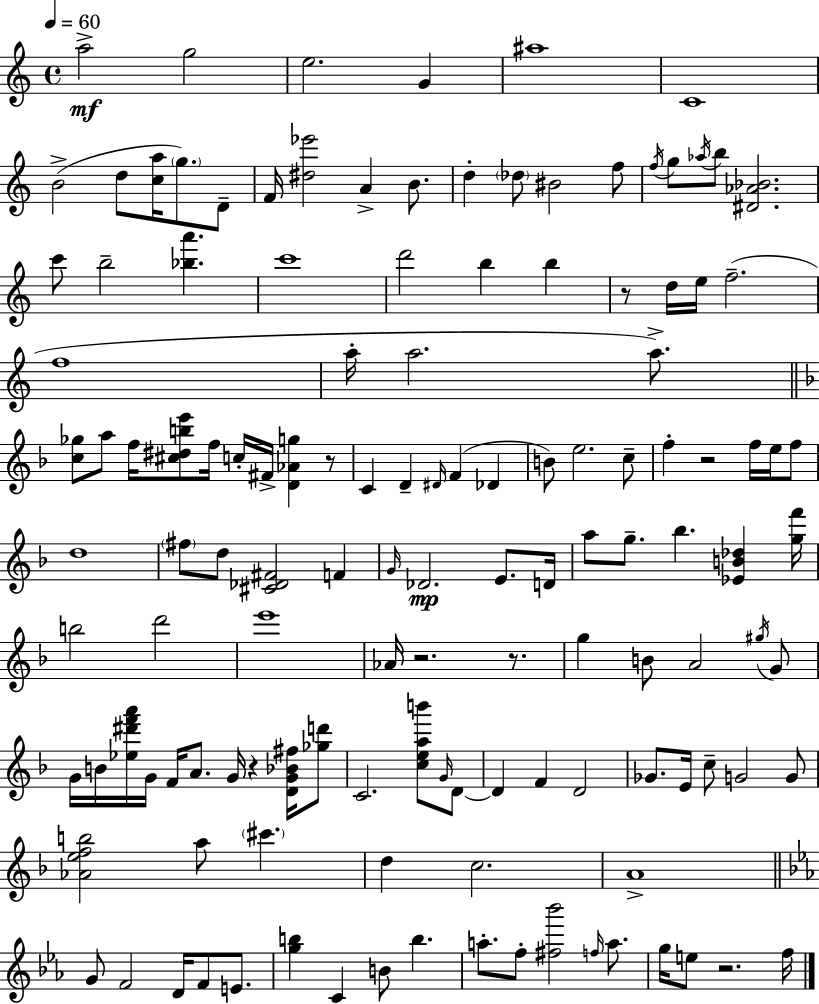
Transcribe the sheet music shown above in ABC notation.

X:1
T:
M:C
L:1/8
Q:1/4=60
K:C
!mf!!accent!a4 g4 | e6 G2 | ^a8 | C8 |
(!accent!B4 d [ca]/2 g3/2) !tenuto!D | F/2 [^d_e']4 !accent!A2 B3/2 | .d2 _d ^B4 f | {/f/2} g {/_a/2} b [^D_A_B]6 |
c' !tenuto!b4 [_ba']3 | c'8 | d'4 b2 b2 | z d/2 e/2 (!tenuto!f6 |
f8 | .a/2 a6 !accent!a3/2) ||
K:Dm
[c_g] a f/2 [^c^d=be'] f/2 .=c/2 !accent!^F/2 [=D_A=g]2 z | C2 !tenuto!D2 {^D/2} (F2 _D2 | =B) e6 !tenuto!c | .f2 z4 f/2 e/2 f |
d8 | ^f d [^C_D^F]4 =F2 | {G/2} !mp!_D6 E3/2 =D/2 | a !tenuto!g3/2 b3 [_E=B_d]2 [gf']/2 |
=b4 d'4 | e'8 | _A/2 z6 z3/2 | g2 =B A4 {/^g/2} =G |
G/2 =B/2 [_e^d'f'a']/2 G/2 F/2 A3/2 G/2 z2 [=DG_B^f]/2 [_g=d'] | C6 [cea=b'] {G/2} D- | D2 F2 D4 | _G3/2 E/2 !tenuto!c =G4 =G |
[_Aef=b]4 =a ^c'3 | d2 c6 | !accent!A8 ||
K:Eb
G F4 D/2 F =E3/2 | [g=b]2 C2 =B =b3 | .=a3/2 .f [^fb']4 {=f/2} =a3/2 | g/2 =e z6 f/2 |]